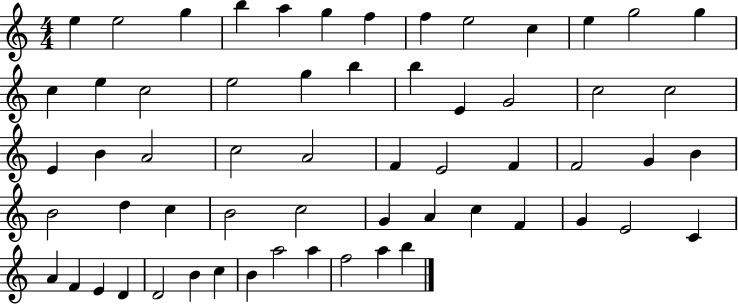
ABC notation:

X:1
T:
M:4/4
L:1/8
K:C
e2 e4 g2 | b2 a2 g2 f2 | f2 e4 c2 | e2 g4 g2 |
c2 e2 c4 | e4 g2 b2 | b2 E2 G4 | c4 c4 |
E2 B2 A4 | c4 A4 | F2 E4 F2 | F4 G2 B2 |
B4 d2 c2 | B4 c4 | G2 A2 c2 F2 | G2 E4 C2 |
A2 F2 E2 D2 | D4 B2 c2 | B2 a4 a2 | f4 a2 b2 |]